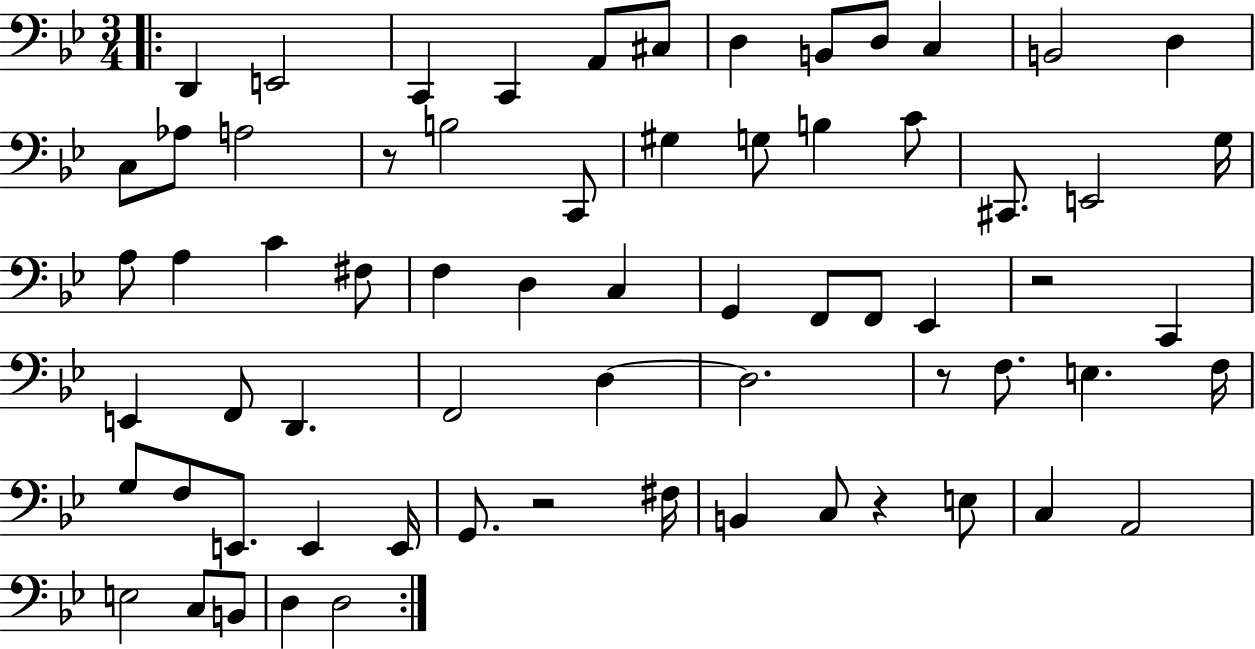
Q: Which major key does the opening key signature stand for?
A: Bb major